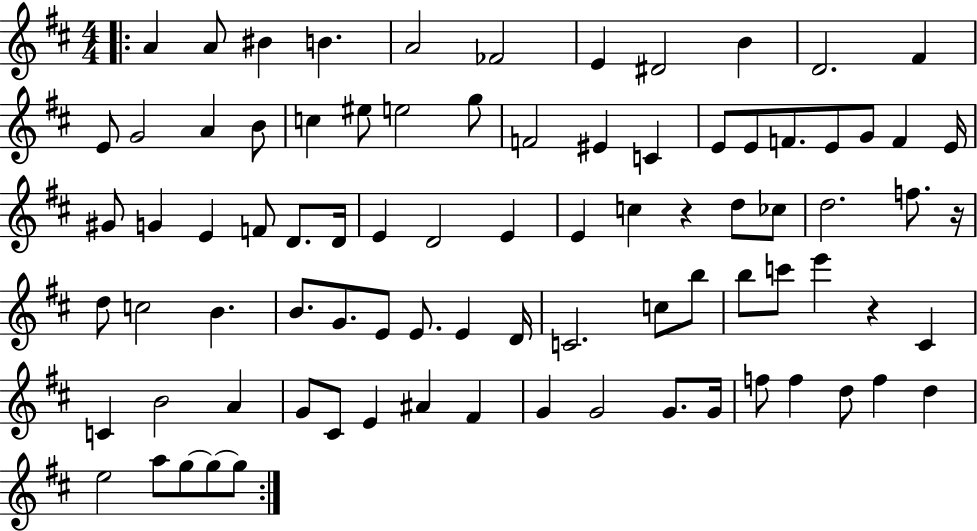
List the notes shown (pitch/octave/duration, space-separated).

A4/q A4/e B#4/q B4/q. A4/h Fb4/h E4/q D#4/h B4/q D4/h. F#4/q E4/e G4/h A4/q B4/e C5/q E#5/e E5/h G5/e F4/h E#4/q C4/q E4/e E4/e F4/e. E4/e G4/e F4/q E4/s G#4/e G4/q E4/q F4/e D4/e. D4/s E4/q D4/h E4/q E4/q C5/q R/q D5/e Cb5/e D5/h. F5/e. R/s D5/e C5/h B4/q. B4/e. G4/e. E4/e E4/e. E4/q D4/s C4/h. C5/e B5/e B5/e C6/e E6/q R/q C#4/q C4/q B4/h A4/q G4/e C#4/e E4/q A#4/q F#4/q G4/q G4/h G4/e. G4/s F5/e F5/q D5/e F5/q D5/q E5/h A5/e G5/e G5/e G5/e